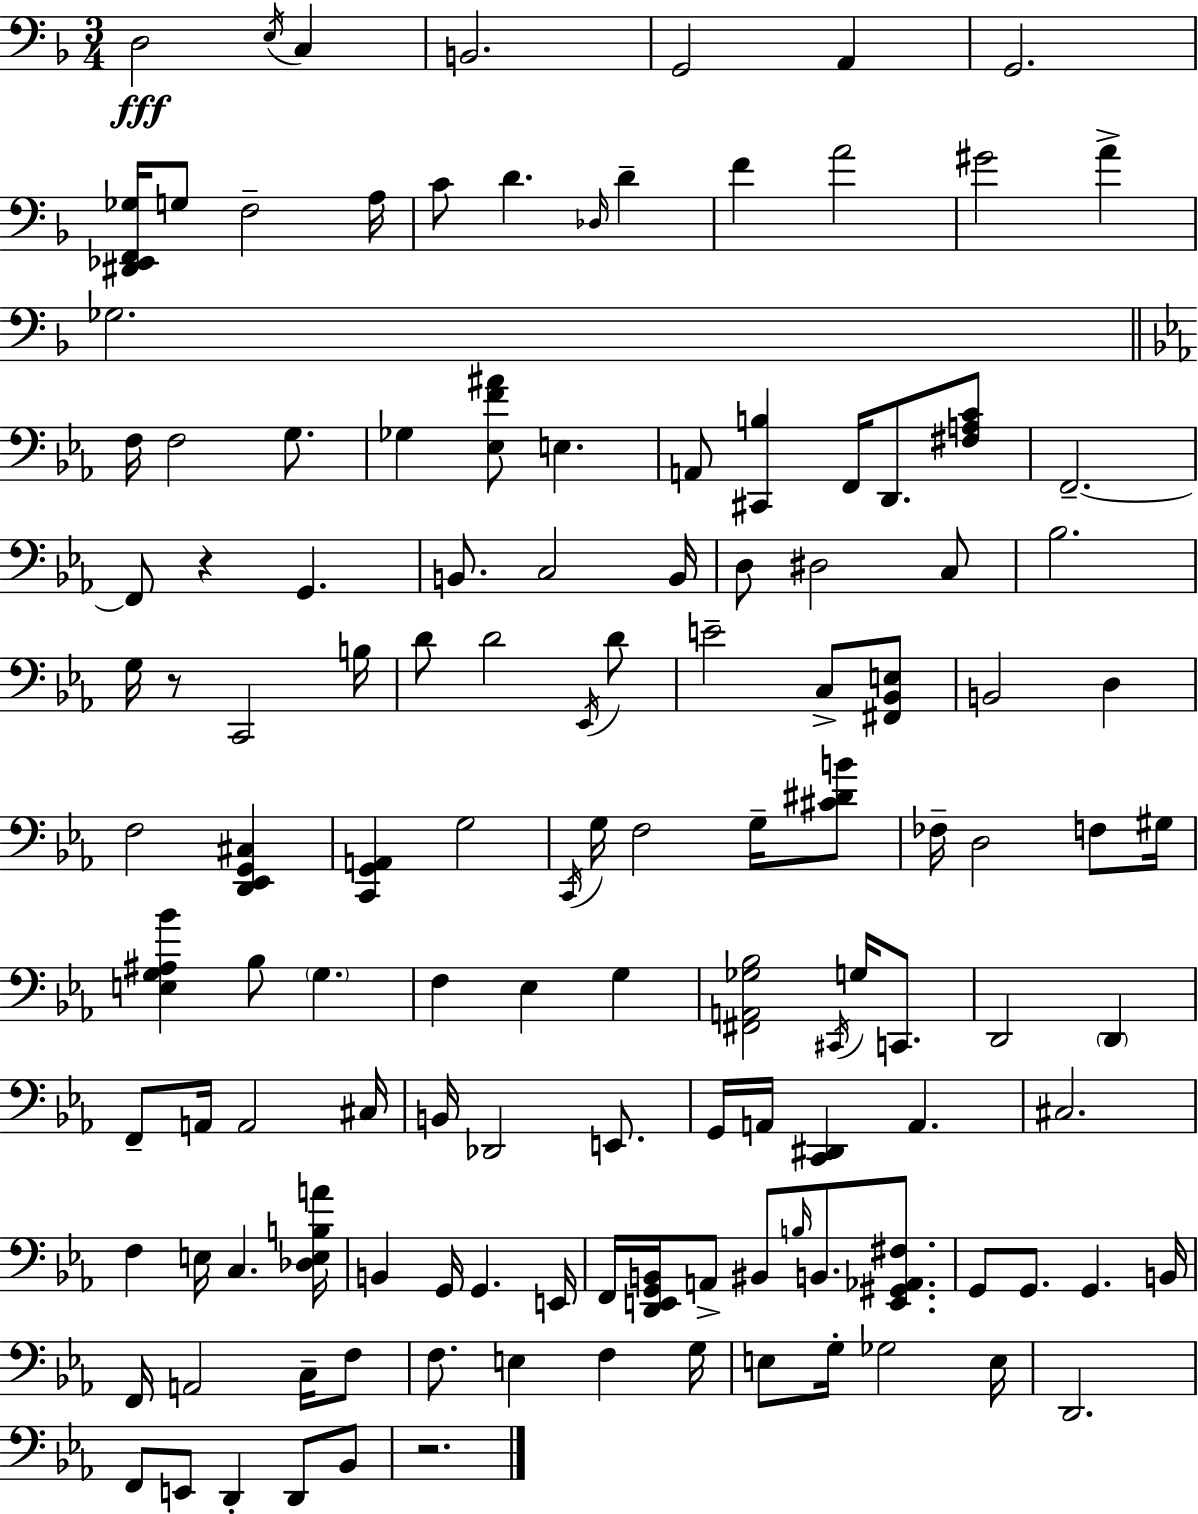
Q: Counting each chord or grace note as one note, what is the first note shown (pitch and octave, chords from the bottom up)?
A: D3